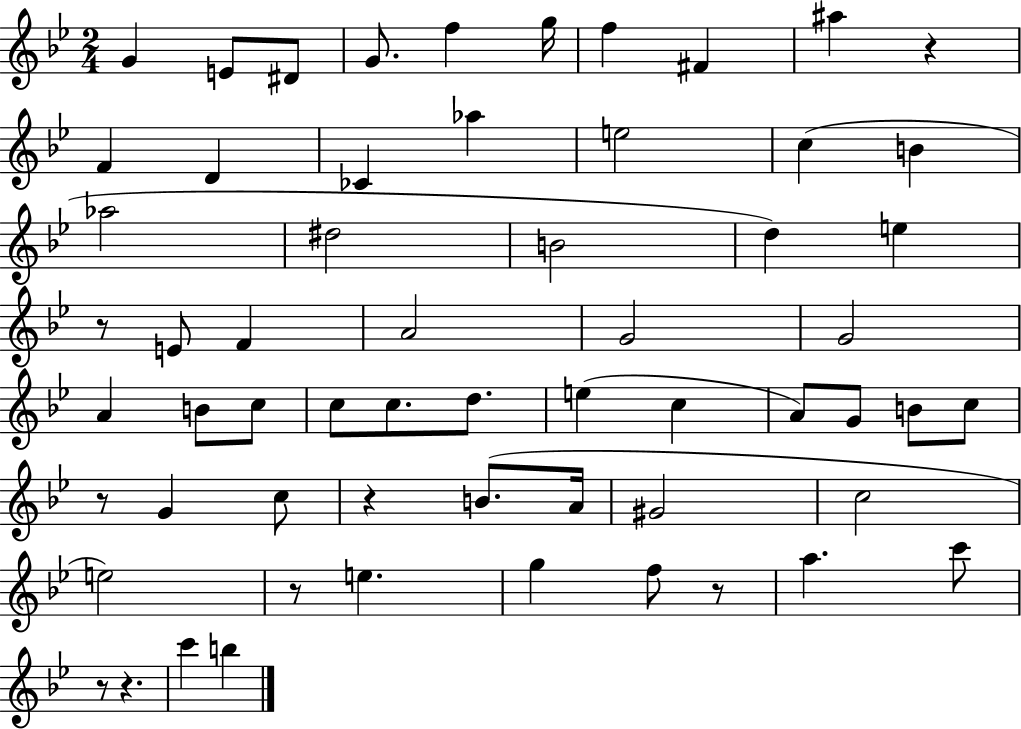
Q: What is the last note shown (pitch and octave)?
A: B5